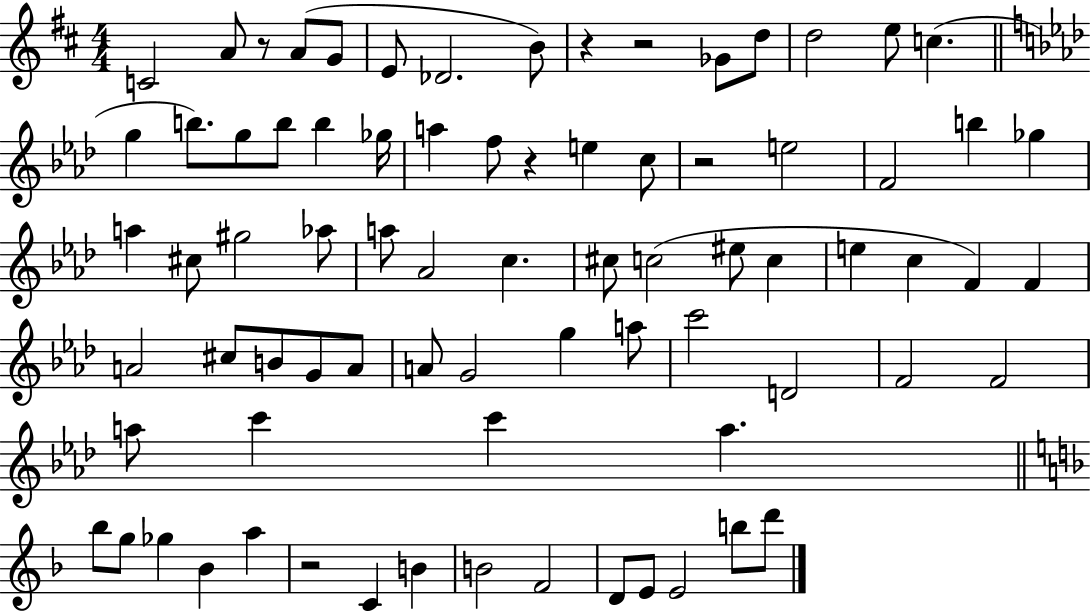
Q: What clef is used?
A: treble